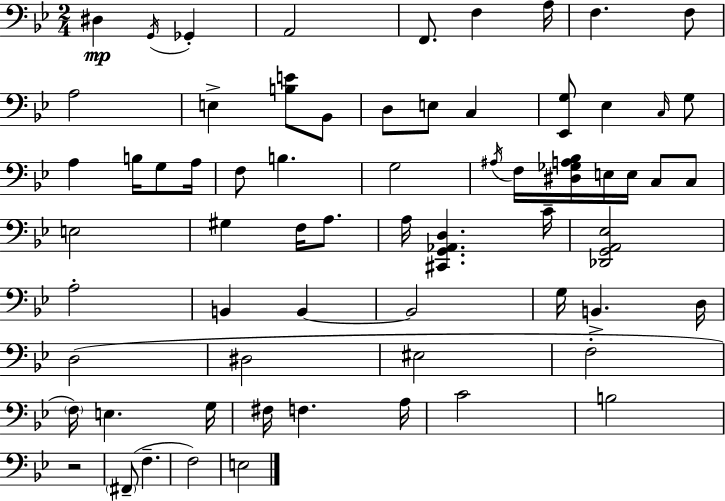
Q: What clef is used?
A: bass